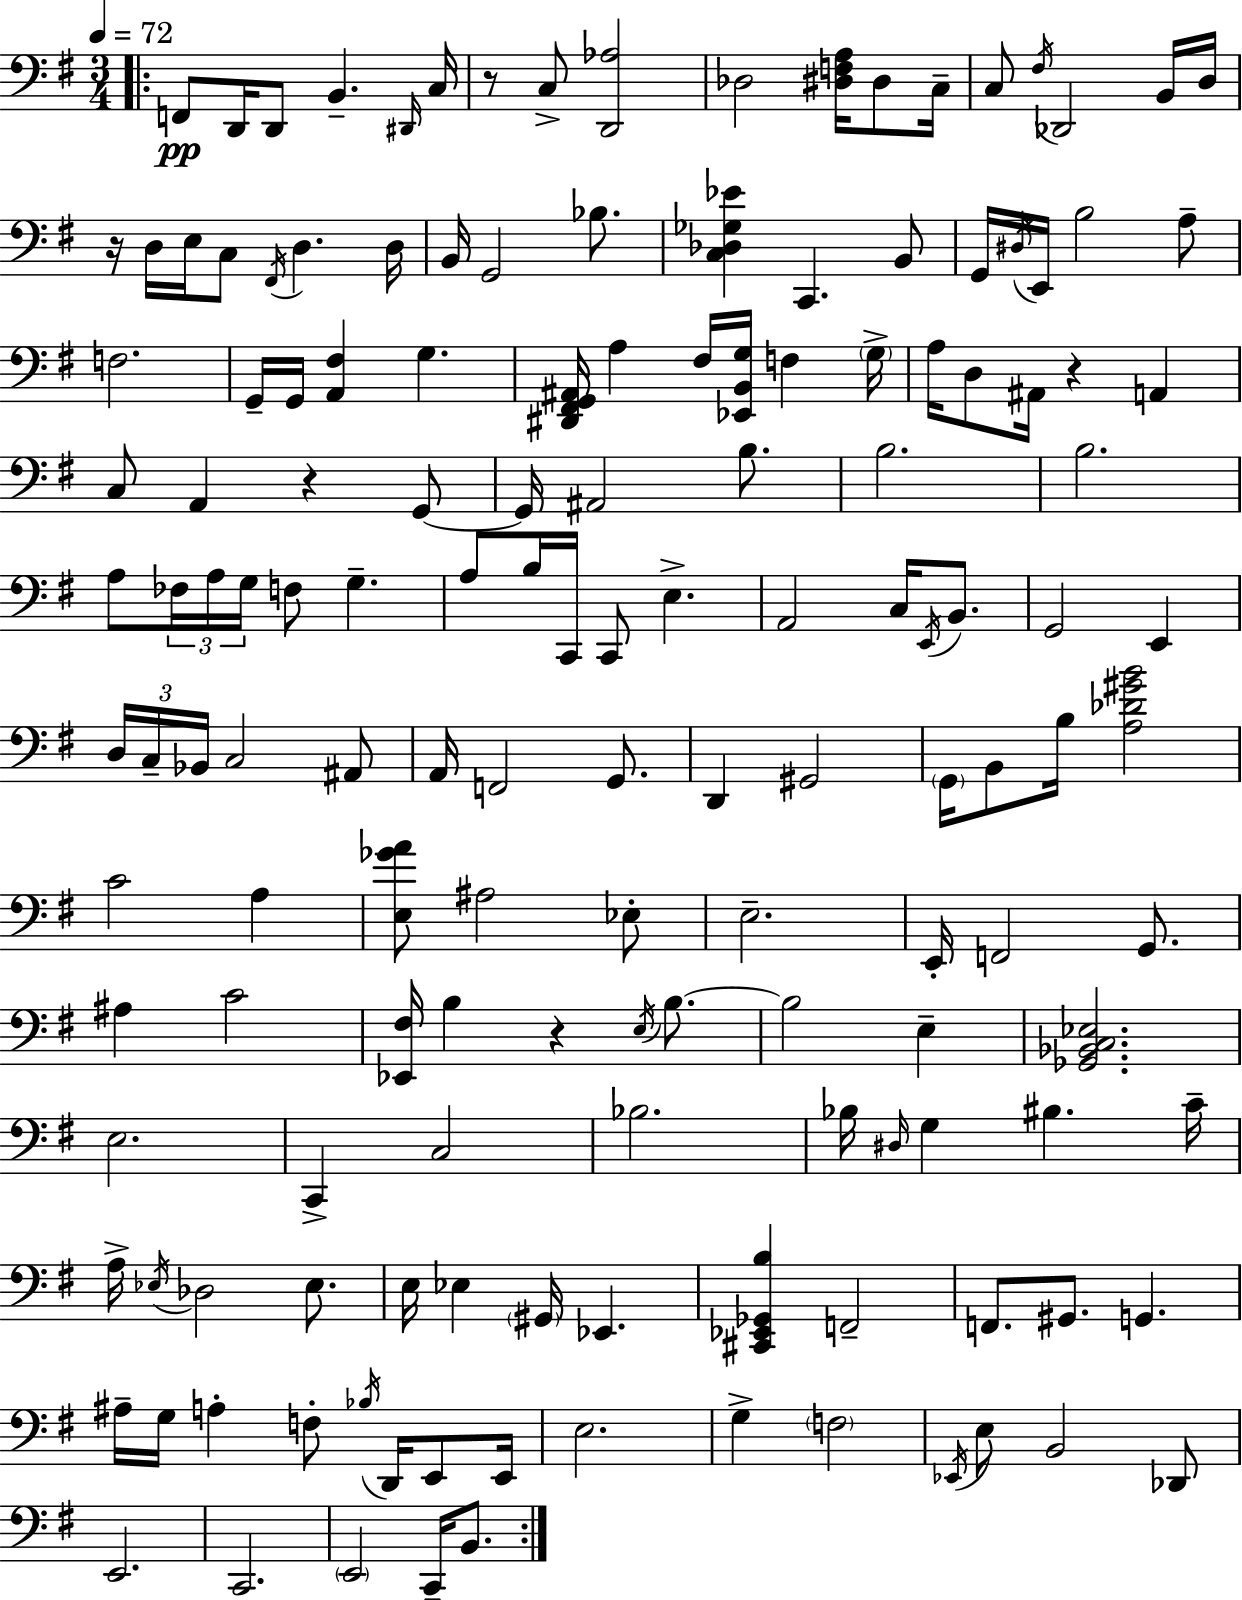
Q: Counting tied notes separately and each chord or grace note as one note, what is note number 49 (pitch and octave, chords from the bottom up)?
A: A2